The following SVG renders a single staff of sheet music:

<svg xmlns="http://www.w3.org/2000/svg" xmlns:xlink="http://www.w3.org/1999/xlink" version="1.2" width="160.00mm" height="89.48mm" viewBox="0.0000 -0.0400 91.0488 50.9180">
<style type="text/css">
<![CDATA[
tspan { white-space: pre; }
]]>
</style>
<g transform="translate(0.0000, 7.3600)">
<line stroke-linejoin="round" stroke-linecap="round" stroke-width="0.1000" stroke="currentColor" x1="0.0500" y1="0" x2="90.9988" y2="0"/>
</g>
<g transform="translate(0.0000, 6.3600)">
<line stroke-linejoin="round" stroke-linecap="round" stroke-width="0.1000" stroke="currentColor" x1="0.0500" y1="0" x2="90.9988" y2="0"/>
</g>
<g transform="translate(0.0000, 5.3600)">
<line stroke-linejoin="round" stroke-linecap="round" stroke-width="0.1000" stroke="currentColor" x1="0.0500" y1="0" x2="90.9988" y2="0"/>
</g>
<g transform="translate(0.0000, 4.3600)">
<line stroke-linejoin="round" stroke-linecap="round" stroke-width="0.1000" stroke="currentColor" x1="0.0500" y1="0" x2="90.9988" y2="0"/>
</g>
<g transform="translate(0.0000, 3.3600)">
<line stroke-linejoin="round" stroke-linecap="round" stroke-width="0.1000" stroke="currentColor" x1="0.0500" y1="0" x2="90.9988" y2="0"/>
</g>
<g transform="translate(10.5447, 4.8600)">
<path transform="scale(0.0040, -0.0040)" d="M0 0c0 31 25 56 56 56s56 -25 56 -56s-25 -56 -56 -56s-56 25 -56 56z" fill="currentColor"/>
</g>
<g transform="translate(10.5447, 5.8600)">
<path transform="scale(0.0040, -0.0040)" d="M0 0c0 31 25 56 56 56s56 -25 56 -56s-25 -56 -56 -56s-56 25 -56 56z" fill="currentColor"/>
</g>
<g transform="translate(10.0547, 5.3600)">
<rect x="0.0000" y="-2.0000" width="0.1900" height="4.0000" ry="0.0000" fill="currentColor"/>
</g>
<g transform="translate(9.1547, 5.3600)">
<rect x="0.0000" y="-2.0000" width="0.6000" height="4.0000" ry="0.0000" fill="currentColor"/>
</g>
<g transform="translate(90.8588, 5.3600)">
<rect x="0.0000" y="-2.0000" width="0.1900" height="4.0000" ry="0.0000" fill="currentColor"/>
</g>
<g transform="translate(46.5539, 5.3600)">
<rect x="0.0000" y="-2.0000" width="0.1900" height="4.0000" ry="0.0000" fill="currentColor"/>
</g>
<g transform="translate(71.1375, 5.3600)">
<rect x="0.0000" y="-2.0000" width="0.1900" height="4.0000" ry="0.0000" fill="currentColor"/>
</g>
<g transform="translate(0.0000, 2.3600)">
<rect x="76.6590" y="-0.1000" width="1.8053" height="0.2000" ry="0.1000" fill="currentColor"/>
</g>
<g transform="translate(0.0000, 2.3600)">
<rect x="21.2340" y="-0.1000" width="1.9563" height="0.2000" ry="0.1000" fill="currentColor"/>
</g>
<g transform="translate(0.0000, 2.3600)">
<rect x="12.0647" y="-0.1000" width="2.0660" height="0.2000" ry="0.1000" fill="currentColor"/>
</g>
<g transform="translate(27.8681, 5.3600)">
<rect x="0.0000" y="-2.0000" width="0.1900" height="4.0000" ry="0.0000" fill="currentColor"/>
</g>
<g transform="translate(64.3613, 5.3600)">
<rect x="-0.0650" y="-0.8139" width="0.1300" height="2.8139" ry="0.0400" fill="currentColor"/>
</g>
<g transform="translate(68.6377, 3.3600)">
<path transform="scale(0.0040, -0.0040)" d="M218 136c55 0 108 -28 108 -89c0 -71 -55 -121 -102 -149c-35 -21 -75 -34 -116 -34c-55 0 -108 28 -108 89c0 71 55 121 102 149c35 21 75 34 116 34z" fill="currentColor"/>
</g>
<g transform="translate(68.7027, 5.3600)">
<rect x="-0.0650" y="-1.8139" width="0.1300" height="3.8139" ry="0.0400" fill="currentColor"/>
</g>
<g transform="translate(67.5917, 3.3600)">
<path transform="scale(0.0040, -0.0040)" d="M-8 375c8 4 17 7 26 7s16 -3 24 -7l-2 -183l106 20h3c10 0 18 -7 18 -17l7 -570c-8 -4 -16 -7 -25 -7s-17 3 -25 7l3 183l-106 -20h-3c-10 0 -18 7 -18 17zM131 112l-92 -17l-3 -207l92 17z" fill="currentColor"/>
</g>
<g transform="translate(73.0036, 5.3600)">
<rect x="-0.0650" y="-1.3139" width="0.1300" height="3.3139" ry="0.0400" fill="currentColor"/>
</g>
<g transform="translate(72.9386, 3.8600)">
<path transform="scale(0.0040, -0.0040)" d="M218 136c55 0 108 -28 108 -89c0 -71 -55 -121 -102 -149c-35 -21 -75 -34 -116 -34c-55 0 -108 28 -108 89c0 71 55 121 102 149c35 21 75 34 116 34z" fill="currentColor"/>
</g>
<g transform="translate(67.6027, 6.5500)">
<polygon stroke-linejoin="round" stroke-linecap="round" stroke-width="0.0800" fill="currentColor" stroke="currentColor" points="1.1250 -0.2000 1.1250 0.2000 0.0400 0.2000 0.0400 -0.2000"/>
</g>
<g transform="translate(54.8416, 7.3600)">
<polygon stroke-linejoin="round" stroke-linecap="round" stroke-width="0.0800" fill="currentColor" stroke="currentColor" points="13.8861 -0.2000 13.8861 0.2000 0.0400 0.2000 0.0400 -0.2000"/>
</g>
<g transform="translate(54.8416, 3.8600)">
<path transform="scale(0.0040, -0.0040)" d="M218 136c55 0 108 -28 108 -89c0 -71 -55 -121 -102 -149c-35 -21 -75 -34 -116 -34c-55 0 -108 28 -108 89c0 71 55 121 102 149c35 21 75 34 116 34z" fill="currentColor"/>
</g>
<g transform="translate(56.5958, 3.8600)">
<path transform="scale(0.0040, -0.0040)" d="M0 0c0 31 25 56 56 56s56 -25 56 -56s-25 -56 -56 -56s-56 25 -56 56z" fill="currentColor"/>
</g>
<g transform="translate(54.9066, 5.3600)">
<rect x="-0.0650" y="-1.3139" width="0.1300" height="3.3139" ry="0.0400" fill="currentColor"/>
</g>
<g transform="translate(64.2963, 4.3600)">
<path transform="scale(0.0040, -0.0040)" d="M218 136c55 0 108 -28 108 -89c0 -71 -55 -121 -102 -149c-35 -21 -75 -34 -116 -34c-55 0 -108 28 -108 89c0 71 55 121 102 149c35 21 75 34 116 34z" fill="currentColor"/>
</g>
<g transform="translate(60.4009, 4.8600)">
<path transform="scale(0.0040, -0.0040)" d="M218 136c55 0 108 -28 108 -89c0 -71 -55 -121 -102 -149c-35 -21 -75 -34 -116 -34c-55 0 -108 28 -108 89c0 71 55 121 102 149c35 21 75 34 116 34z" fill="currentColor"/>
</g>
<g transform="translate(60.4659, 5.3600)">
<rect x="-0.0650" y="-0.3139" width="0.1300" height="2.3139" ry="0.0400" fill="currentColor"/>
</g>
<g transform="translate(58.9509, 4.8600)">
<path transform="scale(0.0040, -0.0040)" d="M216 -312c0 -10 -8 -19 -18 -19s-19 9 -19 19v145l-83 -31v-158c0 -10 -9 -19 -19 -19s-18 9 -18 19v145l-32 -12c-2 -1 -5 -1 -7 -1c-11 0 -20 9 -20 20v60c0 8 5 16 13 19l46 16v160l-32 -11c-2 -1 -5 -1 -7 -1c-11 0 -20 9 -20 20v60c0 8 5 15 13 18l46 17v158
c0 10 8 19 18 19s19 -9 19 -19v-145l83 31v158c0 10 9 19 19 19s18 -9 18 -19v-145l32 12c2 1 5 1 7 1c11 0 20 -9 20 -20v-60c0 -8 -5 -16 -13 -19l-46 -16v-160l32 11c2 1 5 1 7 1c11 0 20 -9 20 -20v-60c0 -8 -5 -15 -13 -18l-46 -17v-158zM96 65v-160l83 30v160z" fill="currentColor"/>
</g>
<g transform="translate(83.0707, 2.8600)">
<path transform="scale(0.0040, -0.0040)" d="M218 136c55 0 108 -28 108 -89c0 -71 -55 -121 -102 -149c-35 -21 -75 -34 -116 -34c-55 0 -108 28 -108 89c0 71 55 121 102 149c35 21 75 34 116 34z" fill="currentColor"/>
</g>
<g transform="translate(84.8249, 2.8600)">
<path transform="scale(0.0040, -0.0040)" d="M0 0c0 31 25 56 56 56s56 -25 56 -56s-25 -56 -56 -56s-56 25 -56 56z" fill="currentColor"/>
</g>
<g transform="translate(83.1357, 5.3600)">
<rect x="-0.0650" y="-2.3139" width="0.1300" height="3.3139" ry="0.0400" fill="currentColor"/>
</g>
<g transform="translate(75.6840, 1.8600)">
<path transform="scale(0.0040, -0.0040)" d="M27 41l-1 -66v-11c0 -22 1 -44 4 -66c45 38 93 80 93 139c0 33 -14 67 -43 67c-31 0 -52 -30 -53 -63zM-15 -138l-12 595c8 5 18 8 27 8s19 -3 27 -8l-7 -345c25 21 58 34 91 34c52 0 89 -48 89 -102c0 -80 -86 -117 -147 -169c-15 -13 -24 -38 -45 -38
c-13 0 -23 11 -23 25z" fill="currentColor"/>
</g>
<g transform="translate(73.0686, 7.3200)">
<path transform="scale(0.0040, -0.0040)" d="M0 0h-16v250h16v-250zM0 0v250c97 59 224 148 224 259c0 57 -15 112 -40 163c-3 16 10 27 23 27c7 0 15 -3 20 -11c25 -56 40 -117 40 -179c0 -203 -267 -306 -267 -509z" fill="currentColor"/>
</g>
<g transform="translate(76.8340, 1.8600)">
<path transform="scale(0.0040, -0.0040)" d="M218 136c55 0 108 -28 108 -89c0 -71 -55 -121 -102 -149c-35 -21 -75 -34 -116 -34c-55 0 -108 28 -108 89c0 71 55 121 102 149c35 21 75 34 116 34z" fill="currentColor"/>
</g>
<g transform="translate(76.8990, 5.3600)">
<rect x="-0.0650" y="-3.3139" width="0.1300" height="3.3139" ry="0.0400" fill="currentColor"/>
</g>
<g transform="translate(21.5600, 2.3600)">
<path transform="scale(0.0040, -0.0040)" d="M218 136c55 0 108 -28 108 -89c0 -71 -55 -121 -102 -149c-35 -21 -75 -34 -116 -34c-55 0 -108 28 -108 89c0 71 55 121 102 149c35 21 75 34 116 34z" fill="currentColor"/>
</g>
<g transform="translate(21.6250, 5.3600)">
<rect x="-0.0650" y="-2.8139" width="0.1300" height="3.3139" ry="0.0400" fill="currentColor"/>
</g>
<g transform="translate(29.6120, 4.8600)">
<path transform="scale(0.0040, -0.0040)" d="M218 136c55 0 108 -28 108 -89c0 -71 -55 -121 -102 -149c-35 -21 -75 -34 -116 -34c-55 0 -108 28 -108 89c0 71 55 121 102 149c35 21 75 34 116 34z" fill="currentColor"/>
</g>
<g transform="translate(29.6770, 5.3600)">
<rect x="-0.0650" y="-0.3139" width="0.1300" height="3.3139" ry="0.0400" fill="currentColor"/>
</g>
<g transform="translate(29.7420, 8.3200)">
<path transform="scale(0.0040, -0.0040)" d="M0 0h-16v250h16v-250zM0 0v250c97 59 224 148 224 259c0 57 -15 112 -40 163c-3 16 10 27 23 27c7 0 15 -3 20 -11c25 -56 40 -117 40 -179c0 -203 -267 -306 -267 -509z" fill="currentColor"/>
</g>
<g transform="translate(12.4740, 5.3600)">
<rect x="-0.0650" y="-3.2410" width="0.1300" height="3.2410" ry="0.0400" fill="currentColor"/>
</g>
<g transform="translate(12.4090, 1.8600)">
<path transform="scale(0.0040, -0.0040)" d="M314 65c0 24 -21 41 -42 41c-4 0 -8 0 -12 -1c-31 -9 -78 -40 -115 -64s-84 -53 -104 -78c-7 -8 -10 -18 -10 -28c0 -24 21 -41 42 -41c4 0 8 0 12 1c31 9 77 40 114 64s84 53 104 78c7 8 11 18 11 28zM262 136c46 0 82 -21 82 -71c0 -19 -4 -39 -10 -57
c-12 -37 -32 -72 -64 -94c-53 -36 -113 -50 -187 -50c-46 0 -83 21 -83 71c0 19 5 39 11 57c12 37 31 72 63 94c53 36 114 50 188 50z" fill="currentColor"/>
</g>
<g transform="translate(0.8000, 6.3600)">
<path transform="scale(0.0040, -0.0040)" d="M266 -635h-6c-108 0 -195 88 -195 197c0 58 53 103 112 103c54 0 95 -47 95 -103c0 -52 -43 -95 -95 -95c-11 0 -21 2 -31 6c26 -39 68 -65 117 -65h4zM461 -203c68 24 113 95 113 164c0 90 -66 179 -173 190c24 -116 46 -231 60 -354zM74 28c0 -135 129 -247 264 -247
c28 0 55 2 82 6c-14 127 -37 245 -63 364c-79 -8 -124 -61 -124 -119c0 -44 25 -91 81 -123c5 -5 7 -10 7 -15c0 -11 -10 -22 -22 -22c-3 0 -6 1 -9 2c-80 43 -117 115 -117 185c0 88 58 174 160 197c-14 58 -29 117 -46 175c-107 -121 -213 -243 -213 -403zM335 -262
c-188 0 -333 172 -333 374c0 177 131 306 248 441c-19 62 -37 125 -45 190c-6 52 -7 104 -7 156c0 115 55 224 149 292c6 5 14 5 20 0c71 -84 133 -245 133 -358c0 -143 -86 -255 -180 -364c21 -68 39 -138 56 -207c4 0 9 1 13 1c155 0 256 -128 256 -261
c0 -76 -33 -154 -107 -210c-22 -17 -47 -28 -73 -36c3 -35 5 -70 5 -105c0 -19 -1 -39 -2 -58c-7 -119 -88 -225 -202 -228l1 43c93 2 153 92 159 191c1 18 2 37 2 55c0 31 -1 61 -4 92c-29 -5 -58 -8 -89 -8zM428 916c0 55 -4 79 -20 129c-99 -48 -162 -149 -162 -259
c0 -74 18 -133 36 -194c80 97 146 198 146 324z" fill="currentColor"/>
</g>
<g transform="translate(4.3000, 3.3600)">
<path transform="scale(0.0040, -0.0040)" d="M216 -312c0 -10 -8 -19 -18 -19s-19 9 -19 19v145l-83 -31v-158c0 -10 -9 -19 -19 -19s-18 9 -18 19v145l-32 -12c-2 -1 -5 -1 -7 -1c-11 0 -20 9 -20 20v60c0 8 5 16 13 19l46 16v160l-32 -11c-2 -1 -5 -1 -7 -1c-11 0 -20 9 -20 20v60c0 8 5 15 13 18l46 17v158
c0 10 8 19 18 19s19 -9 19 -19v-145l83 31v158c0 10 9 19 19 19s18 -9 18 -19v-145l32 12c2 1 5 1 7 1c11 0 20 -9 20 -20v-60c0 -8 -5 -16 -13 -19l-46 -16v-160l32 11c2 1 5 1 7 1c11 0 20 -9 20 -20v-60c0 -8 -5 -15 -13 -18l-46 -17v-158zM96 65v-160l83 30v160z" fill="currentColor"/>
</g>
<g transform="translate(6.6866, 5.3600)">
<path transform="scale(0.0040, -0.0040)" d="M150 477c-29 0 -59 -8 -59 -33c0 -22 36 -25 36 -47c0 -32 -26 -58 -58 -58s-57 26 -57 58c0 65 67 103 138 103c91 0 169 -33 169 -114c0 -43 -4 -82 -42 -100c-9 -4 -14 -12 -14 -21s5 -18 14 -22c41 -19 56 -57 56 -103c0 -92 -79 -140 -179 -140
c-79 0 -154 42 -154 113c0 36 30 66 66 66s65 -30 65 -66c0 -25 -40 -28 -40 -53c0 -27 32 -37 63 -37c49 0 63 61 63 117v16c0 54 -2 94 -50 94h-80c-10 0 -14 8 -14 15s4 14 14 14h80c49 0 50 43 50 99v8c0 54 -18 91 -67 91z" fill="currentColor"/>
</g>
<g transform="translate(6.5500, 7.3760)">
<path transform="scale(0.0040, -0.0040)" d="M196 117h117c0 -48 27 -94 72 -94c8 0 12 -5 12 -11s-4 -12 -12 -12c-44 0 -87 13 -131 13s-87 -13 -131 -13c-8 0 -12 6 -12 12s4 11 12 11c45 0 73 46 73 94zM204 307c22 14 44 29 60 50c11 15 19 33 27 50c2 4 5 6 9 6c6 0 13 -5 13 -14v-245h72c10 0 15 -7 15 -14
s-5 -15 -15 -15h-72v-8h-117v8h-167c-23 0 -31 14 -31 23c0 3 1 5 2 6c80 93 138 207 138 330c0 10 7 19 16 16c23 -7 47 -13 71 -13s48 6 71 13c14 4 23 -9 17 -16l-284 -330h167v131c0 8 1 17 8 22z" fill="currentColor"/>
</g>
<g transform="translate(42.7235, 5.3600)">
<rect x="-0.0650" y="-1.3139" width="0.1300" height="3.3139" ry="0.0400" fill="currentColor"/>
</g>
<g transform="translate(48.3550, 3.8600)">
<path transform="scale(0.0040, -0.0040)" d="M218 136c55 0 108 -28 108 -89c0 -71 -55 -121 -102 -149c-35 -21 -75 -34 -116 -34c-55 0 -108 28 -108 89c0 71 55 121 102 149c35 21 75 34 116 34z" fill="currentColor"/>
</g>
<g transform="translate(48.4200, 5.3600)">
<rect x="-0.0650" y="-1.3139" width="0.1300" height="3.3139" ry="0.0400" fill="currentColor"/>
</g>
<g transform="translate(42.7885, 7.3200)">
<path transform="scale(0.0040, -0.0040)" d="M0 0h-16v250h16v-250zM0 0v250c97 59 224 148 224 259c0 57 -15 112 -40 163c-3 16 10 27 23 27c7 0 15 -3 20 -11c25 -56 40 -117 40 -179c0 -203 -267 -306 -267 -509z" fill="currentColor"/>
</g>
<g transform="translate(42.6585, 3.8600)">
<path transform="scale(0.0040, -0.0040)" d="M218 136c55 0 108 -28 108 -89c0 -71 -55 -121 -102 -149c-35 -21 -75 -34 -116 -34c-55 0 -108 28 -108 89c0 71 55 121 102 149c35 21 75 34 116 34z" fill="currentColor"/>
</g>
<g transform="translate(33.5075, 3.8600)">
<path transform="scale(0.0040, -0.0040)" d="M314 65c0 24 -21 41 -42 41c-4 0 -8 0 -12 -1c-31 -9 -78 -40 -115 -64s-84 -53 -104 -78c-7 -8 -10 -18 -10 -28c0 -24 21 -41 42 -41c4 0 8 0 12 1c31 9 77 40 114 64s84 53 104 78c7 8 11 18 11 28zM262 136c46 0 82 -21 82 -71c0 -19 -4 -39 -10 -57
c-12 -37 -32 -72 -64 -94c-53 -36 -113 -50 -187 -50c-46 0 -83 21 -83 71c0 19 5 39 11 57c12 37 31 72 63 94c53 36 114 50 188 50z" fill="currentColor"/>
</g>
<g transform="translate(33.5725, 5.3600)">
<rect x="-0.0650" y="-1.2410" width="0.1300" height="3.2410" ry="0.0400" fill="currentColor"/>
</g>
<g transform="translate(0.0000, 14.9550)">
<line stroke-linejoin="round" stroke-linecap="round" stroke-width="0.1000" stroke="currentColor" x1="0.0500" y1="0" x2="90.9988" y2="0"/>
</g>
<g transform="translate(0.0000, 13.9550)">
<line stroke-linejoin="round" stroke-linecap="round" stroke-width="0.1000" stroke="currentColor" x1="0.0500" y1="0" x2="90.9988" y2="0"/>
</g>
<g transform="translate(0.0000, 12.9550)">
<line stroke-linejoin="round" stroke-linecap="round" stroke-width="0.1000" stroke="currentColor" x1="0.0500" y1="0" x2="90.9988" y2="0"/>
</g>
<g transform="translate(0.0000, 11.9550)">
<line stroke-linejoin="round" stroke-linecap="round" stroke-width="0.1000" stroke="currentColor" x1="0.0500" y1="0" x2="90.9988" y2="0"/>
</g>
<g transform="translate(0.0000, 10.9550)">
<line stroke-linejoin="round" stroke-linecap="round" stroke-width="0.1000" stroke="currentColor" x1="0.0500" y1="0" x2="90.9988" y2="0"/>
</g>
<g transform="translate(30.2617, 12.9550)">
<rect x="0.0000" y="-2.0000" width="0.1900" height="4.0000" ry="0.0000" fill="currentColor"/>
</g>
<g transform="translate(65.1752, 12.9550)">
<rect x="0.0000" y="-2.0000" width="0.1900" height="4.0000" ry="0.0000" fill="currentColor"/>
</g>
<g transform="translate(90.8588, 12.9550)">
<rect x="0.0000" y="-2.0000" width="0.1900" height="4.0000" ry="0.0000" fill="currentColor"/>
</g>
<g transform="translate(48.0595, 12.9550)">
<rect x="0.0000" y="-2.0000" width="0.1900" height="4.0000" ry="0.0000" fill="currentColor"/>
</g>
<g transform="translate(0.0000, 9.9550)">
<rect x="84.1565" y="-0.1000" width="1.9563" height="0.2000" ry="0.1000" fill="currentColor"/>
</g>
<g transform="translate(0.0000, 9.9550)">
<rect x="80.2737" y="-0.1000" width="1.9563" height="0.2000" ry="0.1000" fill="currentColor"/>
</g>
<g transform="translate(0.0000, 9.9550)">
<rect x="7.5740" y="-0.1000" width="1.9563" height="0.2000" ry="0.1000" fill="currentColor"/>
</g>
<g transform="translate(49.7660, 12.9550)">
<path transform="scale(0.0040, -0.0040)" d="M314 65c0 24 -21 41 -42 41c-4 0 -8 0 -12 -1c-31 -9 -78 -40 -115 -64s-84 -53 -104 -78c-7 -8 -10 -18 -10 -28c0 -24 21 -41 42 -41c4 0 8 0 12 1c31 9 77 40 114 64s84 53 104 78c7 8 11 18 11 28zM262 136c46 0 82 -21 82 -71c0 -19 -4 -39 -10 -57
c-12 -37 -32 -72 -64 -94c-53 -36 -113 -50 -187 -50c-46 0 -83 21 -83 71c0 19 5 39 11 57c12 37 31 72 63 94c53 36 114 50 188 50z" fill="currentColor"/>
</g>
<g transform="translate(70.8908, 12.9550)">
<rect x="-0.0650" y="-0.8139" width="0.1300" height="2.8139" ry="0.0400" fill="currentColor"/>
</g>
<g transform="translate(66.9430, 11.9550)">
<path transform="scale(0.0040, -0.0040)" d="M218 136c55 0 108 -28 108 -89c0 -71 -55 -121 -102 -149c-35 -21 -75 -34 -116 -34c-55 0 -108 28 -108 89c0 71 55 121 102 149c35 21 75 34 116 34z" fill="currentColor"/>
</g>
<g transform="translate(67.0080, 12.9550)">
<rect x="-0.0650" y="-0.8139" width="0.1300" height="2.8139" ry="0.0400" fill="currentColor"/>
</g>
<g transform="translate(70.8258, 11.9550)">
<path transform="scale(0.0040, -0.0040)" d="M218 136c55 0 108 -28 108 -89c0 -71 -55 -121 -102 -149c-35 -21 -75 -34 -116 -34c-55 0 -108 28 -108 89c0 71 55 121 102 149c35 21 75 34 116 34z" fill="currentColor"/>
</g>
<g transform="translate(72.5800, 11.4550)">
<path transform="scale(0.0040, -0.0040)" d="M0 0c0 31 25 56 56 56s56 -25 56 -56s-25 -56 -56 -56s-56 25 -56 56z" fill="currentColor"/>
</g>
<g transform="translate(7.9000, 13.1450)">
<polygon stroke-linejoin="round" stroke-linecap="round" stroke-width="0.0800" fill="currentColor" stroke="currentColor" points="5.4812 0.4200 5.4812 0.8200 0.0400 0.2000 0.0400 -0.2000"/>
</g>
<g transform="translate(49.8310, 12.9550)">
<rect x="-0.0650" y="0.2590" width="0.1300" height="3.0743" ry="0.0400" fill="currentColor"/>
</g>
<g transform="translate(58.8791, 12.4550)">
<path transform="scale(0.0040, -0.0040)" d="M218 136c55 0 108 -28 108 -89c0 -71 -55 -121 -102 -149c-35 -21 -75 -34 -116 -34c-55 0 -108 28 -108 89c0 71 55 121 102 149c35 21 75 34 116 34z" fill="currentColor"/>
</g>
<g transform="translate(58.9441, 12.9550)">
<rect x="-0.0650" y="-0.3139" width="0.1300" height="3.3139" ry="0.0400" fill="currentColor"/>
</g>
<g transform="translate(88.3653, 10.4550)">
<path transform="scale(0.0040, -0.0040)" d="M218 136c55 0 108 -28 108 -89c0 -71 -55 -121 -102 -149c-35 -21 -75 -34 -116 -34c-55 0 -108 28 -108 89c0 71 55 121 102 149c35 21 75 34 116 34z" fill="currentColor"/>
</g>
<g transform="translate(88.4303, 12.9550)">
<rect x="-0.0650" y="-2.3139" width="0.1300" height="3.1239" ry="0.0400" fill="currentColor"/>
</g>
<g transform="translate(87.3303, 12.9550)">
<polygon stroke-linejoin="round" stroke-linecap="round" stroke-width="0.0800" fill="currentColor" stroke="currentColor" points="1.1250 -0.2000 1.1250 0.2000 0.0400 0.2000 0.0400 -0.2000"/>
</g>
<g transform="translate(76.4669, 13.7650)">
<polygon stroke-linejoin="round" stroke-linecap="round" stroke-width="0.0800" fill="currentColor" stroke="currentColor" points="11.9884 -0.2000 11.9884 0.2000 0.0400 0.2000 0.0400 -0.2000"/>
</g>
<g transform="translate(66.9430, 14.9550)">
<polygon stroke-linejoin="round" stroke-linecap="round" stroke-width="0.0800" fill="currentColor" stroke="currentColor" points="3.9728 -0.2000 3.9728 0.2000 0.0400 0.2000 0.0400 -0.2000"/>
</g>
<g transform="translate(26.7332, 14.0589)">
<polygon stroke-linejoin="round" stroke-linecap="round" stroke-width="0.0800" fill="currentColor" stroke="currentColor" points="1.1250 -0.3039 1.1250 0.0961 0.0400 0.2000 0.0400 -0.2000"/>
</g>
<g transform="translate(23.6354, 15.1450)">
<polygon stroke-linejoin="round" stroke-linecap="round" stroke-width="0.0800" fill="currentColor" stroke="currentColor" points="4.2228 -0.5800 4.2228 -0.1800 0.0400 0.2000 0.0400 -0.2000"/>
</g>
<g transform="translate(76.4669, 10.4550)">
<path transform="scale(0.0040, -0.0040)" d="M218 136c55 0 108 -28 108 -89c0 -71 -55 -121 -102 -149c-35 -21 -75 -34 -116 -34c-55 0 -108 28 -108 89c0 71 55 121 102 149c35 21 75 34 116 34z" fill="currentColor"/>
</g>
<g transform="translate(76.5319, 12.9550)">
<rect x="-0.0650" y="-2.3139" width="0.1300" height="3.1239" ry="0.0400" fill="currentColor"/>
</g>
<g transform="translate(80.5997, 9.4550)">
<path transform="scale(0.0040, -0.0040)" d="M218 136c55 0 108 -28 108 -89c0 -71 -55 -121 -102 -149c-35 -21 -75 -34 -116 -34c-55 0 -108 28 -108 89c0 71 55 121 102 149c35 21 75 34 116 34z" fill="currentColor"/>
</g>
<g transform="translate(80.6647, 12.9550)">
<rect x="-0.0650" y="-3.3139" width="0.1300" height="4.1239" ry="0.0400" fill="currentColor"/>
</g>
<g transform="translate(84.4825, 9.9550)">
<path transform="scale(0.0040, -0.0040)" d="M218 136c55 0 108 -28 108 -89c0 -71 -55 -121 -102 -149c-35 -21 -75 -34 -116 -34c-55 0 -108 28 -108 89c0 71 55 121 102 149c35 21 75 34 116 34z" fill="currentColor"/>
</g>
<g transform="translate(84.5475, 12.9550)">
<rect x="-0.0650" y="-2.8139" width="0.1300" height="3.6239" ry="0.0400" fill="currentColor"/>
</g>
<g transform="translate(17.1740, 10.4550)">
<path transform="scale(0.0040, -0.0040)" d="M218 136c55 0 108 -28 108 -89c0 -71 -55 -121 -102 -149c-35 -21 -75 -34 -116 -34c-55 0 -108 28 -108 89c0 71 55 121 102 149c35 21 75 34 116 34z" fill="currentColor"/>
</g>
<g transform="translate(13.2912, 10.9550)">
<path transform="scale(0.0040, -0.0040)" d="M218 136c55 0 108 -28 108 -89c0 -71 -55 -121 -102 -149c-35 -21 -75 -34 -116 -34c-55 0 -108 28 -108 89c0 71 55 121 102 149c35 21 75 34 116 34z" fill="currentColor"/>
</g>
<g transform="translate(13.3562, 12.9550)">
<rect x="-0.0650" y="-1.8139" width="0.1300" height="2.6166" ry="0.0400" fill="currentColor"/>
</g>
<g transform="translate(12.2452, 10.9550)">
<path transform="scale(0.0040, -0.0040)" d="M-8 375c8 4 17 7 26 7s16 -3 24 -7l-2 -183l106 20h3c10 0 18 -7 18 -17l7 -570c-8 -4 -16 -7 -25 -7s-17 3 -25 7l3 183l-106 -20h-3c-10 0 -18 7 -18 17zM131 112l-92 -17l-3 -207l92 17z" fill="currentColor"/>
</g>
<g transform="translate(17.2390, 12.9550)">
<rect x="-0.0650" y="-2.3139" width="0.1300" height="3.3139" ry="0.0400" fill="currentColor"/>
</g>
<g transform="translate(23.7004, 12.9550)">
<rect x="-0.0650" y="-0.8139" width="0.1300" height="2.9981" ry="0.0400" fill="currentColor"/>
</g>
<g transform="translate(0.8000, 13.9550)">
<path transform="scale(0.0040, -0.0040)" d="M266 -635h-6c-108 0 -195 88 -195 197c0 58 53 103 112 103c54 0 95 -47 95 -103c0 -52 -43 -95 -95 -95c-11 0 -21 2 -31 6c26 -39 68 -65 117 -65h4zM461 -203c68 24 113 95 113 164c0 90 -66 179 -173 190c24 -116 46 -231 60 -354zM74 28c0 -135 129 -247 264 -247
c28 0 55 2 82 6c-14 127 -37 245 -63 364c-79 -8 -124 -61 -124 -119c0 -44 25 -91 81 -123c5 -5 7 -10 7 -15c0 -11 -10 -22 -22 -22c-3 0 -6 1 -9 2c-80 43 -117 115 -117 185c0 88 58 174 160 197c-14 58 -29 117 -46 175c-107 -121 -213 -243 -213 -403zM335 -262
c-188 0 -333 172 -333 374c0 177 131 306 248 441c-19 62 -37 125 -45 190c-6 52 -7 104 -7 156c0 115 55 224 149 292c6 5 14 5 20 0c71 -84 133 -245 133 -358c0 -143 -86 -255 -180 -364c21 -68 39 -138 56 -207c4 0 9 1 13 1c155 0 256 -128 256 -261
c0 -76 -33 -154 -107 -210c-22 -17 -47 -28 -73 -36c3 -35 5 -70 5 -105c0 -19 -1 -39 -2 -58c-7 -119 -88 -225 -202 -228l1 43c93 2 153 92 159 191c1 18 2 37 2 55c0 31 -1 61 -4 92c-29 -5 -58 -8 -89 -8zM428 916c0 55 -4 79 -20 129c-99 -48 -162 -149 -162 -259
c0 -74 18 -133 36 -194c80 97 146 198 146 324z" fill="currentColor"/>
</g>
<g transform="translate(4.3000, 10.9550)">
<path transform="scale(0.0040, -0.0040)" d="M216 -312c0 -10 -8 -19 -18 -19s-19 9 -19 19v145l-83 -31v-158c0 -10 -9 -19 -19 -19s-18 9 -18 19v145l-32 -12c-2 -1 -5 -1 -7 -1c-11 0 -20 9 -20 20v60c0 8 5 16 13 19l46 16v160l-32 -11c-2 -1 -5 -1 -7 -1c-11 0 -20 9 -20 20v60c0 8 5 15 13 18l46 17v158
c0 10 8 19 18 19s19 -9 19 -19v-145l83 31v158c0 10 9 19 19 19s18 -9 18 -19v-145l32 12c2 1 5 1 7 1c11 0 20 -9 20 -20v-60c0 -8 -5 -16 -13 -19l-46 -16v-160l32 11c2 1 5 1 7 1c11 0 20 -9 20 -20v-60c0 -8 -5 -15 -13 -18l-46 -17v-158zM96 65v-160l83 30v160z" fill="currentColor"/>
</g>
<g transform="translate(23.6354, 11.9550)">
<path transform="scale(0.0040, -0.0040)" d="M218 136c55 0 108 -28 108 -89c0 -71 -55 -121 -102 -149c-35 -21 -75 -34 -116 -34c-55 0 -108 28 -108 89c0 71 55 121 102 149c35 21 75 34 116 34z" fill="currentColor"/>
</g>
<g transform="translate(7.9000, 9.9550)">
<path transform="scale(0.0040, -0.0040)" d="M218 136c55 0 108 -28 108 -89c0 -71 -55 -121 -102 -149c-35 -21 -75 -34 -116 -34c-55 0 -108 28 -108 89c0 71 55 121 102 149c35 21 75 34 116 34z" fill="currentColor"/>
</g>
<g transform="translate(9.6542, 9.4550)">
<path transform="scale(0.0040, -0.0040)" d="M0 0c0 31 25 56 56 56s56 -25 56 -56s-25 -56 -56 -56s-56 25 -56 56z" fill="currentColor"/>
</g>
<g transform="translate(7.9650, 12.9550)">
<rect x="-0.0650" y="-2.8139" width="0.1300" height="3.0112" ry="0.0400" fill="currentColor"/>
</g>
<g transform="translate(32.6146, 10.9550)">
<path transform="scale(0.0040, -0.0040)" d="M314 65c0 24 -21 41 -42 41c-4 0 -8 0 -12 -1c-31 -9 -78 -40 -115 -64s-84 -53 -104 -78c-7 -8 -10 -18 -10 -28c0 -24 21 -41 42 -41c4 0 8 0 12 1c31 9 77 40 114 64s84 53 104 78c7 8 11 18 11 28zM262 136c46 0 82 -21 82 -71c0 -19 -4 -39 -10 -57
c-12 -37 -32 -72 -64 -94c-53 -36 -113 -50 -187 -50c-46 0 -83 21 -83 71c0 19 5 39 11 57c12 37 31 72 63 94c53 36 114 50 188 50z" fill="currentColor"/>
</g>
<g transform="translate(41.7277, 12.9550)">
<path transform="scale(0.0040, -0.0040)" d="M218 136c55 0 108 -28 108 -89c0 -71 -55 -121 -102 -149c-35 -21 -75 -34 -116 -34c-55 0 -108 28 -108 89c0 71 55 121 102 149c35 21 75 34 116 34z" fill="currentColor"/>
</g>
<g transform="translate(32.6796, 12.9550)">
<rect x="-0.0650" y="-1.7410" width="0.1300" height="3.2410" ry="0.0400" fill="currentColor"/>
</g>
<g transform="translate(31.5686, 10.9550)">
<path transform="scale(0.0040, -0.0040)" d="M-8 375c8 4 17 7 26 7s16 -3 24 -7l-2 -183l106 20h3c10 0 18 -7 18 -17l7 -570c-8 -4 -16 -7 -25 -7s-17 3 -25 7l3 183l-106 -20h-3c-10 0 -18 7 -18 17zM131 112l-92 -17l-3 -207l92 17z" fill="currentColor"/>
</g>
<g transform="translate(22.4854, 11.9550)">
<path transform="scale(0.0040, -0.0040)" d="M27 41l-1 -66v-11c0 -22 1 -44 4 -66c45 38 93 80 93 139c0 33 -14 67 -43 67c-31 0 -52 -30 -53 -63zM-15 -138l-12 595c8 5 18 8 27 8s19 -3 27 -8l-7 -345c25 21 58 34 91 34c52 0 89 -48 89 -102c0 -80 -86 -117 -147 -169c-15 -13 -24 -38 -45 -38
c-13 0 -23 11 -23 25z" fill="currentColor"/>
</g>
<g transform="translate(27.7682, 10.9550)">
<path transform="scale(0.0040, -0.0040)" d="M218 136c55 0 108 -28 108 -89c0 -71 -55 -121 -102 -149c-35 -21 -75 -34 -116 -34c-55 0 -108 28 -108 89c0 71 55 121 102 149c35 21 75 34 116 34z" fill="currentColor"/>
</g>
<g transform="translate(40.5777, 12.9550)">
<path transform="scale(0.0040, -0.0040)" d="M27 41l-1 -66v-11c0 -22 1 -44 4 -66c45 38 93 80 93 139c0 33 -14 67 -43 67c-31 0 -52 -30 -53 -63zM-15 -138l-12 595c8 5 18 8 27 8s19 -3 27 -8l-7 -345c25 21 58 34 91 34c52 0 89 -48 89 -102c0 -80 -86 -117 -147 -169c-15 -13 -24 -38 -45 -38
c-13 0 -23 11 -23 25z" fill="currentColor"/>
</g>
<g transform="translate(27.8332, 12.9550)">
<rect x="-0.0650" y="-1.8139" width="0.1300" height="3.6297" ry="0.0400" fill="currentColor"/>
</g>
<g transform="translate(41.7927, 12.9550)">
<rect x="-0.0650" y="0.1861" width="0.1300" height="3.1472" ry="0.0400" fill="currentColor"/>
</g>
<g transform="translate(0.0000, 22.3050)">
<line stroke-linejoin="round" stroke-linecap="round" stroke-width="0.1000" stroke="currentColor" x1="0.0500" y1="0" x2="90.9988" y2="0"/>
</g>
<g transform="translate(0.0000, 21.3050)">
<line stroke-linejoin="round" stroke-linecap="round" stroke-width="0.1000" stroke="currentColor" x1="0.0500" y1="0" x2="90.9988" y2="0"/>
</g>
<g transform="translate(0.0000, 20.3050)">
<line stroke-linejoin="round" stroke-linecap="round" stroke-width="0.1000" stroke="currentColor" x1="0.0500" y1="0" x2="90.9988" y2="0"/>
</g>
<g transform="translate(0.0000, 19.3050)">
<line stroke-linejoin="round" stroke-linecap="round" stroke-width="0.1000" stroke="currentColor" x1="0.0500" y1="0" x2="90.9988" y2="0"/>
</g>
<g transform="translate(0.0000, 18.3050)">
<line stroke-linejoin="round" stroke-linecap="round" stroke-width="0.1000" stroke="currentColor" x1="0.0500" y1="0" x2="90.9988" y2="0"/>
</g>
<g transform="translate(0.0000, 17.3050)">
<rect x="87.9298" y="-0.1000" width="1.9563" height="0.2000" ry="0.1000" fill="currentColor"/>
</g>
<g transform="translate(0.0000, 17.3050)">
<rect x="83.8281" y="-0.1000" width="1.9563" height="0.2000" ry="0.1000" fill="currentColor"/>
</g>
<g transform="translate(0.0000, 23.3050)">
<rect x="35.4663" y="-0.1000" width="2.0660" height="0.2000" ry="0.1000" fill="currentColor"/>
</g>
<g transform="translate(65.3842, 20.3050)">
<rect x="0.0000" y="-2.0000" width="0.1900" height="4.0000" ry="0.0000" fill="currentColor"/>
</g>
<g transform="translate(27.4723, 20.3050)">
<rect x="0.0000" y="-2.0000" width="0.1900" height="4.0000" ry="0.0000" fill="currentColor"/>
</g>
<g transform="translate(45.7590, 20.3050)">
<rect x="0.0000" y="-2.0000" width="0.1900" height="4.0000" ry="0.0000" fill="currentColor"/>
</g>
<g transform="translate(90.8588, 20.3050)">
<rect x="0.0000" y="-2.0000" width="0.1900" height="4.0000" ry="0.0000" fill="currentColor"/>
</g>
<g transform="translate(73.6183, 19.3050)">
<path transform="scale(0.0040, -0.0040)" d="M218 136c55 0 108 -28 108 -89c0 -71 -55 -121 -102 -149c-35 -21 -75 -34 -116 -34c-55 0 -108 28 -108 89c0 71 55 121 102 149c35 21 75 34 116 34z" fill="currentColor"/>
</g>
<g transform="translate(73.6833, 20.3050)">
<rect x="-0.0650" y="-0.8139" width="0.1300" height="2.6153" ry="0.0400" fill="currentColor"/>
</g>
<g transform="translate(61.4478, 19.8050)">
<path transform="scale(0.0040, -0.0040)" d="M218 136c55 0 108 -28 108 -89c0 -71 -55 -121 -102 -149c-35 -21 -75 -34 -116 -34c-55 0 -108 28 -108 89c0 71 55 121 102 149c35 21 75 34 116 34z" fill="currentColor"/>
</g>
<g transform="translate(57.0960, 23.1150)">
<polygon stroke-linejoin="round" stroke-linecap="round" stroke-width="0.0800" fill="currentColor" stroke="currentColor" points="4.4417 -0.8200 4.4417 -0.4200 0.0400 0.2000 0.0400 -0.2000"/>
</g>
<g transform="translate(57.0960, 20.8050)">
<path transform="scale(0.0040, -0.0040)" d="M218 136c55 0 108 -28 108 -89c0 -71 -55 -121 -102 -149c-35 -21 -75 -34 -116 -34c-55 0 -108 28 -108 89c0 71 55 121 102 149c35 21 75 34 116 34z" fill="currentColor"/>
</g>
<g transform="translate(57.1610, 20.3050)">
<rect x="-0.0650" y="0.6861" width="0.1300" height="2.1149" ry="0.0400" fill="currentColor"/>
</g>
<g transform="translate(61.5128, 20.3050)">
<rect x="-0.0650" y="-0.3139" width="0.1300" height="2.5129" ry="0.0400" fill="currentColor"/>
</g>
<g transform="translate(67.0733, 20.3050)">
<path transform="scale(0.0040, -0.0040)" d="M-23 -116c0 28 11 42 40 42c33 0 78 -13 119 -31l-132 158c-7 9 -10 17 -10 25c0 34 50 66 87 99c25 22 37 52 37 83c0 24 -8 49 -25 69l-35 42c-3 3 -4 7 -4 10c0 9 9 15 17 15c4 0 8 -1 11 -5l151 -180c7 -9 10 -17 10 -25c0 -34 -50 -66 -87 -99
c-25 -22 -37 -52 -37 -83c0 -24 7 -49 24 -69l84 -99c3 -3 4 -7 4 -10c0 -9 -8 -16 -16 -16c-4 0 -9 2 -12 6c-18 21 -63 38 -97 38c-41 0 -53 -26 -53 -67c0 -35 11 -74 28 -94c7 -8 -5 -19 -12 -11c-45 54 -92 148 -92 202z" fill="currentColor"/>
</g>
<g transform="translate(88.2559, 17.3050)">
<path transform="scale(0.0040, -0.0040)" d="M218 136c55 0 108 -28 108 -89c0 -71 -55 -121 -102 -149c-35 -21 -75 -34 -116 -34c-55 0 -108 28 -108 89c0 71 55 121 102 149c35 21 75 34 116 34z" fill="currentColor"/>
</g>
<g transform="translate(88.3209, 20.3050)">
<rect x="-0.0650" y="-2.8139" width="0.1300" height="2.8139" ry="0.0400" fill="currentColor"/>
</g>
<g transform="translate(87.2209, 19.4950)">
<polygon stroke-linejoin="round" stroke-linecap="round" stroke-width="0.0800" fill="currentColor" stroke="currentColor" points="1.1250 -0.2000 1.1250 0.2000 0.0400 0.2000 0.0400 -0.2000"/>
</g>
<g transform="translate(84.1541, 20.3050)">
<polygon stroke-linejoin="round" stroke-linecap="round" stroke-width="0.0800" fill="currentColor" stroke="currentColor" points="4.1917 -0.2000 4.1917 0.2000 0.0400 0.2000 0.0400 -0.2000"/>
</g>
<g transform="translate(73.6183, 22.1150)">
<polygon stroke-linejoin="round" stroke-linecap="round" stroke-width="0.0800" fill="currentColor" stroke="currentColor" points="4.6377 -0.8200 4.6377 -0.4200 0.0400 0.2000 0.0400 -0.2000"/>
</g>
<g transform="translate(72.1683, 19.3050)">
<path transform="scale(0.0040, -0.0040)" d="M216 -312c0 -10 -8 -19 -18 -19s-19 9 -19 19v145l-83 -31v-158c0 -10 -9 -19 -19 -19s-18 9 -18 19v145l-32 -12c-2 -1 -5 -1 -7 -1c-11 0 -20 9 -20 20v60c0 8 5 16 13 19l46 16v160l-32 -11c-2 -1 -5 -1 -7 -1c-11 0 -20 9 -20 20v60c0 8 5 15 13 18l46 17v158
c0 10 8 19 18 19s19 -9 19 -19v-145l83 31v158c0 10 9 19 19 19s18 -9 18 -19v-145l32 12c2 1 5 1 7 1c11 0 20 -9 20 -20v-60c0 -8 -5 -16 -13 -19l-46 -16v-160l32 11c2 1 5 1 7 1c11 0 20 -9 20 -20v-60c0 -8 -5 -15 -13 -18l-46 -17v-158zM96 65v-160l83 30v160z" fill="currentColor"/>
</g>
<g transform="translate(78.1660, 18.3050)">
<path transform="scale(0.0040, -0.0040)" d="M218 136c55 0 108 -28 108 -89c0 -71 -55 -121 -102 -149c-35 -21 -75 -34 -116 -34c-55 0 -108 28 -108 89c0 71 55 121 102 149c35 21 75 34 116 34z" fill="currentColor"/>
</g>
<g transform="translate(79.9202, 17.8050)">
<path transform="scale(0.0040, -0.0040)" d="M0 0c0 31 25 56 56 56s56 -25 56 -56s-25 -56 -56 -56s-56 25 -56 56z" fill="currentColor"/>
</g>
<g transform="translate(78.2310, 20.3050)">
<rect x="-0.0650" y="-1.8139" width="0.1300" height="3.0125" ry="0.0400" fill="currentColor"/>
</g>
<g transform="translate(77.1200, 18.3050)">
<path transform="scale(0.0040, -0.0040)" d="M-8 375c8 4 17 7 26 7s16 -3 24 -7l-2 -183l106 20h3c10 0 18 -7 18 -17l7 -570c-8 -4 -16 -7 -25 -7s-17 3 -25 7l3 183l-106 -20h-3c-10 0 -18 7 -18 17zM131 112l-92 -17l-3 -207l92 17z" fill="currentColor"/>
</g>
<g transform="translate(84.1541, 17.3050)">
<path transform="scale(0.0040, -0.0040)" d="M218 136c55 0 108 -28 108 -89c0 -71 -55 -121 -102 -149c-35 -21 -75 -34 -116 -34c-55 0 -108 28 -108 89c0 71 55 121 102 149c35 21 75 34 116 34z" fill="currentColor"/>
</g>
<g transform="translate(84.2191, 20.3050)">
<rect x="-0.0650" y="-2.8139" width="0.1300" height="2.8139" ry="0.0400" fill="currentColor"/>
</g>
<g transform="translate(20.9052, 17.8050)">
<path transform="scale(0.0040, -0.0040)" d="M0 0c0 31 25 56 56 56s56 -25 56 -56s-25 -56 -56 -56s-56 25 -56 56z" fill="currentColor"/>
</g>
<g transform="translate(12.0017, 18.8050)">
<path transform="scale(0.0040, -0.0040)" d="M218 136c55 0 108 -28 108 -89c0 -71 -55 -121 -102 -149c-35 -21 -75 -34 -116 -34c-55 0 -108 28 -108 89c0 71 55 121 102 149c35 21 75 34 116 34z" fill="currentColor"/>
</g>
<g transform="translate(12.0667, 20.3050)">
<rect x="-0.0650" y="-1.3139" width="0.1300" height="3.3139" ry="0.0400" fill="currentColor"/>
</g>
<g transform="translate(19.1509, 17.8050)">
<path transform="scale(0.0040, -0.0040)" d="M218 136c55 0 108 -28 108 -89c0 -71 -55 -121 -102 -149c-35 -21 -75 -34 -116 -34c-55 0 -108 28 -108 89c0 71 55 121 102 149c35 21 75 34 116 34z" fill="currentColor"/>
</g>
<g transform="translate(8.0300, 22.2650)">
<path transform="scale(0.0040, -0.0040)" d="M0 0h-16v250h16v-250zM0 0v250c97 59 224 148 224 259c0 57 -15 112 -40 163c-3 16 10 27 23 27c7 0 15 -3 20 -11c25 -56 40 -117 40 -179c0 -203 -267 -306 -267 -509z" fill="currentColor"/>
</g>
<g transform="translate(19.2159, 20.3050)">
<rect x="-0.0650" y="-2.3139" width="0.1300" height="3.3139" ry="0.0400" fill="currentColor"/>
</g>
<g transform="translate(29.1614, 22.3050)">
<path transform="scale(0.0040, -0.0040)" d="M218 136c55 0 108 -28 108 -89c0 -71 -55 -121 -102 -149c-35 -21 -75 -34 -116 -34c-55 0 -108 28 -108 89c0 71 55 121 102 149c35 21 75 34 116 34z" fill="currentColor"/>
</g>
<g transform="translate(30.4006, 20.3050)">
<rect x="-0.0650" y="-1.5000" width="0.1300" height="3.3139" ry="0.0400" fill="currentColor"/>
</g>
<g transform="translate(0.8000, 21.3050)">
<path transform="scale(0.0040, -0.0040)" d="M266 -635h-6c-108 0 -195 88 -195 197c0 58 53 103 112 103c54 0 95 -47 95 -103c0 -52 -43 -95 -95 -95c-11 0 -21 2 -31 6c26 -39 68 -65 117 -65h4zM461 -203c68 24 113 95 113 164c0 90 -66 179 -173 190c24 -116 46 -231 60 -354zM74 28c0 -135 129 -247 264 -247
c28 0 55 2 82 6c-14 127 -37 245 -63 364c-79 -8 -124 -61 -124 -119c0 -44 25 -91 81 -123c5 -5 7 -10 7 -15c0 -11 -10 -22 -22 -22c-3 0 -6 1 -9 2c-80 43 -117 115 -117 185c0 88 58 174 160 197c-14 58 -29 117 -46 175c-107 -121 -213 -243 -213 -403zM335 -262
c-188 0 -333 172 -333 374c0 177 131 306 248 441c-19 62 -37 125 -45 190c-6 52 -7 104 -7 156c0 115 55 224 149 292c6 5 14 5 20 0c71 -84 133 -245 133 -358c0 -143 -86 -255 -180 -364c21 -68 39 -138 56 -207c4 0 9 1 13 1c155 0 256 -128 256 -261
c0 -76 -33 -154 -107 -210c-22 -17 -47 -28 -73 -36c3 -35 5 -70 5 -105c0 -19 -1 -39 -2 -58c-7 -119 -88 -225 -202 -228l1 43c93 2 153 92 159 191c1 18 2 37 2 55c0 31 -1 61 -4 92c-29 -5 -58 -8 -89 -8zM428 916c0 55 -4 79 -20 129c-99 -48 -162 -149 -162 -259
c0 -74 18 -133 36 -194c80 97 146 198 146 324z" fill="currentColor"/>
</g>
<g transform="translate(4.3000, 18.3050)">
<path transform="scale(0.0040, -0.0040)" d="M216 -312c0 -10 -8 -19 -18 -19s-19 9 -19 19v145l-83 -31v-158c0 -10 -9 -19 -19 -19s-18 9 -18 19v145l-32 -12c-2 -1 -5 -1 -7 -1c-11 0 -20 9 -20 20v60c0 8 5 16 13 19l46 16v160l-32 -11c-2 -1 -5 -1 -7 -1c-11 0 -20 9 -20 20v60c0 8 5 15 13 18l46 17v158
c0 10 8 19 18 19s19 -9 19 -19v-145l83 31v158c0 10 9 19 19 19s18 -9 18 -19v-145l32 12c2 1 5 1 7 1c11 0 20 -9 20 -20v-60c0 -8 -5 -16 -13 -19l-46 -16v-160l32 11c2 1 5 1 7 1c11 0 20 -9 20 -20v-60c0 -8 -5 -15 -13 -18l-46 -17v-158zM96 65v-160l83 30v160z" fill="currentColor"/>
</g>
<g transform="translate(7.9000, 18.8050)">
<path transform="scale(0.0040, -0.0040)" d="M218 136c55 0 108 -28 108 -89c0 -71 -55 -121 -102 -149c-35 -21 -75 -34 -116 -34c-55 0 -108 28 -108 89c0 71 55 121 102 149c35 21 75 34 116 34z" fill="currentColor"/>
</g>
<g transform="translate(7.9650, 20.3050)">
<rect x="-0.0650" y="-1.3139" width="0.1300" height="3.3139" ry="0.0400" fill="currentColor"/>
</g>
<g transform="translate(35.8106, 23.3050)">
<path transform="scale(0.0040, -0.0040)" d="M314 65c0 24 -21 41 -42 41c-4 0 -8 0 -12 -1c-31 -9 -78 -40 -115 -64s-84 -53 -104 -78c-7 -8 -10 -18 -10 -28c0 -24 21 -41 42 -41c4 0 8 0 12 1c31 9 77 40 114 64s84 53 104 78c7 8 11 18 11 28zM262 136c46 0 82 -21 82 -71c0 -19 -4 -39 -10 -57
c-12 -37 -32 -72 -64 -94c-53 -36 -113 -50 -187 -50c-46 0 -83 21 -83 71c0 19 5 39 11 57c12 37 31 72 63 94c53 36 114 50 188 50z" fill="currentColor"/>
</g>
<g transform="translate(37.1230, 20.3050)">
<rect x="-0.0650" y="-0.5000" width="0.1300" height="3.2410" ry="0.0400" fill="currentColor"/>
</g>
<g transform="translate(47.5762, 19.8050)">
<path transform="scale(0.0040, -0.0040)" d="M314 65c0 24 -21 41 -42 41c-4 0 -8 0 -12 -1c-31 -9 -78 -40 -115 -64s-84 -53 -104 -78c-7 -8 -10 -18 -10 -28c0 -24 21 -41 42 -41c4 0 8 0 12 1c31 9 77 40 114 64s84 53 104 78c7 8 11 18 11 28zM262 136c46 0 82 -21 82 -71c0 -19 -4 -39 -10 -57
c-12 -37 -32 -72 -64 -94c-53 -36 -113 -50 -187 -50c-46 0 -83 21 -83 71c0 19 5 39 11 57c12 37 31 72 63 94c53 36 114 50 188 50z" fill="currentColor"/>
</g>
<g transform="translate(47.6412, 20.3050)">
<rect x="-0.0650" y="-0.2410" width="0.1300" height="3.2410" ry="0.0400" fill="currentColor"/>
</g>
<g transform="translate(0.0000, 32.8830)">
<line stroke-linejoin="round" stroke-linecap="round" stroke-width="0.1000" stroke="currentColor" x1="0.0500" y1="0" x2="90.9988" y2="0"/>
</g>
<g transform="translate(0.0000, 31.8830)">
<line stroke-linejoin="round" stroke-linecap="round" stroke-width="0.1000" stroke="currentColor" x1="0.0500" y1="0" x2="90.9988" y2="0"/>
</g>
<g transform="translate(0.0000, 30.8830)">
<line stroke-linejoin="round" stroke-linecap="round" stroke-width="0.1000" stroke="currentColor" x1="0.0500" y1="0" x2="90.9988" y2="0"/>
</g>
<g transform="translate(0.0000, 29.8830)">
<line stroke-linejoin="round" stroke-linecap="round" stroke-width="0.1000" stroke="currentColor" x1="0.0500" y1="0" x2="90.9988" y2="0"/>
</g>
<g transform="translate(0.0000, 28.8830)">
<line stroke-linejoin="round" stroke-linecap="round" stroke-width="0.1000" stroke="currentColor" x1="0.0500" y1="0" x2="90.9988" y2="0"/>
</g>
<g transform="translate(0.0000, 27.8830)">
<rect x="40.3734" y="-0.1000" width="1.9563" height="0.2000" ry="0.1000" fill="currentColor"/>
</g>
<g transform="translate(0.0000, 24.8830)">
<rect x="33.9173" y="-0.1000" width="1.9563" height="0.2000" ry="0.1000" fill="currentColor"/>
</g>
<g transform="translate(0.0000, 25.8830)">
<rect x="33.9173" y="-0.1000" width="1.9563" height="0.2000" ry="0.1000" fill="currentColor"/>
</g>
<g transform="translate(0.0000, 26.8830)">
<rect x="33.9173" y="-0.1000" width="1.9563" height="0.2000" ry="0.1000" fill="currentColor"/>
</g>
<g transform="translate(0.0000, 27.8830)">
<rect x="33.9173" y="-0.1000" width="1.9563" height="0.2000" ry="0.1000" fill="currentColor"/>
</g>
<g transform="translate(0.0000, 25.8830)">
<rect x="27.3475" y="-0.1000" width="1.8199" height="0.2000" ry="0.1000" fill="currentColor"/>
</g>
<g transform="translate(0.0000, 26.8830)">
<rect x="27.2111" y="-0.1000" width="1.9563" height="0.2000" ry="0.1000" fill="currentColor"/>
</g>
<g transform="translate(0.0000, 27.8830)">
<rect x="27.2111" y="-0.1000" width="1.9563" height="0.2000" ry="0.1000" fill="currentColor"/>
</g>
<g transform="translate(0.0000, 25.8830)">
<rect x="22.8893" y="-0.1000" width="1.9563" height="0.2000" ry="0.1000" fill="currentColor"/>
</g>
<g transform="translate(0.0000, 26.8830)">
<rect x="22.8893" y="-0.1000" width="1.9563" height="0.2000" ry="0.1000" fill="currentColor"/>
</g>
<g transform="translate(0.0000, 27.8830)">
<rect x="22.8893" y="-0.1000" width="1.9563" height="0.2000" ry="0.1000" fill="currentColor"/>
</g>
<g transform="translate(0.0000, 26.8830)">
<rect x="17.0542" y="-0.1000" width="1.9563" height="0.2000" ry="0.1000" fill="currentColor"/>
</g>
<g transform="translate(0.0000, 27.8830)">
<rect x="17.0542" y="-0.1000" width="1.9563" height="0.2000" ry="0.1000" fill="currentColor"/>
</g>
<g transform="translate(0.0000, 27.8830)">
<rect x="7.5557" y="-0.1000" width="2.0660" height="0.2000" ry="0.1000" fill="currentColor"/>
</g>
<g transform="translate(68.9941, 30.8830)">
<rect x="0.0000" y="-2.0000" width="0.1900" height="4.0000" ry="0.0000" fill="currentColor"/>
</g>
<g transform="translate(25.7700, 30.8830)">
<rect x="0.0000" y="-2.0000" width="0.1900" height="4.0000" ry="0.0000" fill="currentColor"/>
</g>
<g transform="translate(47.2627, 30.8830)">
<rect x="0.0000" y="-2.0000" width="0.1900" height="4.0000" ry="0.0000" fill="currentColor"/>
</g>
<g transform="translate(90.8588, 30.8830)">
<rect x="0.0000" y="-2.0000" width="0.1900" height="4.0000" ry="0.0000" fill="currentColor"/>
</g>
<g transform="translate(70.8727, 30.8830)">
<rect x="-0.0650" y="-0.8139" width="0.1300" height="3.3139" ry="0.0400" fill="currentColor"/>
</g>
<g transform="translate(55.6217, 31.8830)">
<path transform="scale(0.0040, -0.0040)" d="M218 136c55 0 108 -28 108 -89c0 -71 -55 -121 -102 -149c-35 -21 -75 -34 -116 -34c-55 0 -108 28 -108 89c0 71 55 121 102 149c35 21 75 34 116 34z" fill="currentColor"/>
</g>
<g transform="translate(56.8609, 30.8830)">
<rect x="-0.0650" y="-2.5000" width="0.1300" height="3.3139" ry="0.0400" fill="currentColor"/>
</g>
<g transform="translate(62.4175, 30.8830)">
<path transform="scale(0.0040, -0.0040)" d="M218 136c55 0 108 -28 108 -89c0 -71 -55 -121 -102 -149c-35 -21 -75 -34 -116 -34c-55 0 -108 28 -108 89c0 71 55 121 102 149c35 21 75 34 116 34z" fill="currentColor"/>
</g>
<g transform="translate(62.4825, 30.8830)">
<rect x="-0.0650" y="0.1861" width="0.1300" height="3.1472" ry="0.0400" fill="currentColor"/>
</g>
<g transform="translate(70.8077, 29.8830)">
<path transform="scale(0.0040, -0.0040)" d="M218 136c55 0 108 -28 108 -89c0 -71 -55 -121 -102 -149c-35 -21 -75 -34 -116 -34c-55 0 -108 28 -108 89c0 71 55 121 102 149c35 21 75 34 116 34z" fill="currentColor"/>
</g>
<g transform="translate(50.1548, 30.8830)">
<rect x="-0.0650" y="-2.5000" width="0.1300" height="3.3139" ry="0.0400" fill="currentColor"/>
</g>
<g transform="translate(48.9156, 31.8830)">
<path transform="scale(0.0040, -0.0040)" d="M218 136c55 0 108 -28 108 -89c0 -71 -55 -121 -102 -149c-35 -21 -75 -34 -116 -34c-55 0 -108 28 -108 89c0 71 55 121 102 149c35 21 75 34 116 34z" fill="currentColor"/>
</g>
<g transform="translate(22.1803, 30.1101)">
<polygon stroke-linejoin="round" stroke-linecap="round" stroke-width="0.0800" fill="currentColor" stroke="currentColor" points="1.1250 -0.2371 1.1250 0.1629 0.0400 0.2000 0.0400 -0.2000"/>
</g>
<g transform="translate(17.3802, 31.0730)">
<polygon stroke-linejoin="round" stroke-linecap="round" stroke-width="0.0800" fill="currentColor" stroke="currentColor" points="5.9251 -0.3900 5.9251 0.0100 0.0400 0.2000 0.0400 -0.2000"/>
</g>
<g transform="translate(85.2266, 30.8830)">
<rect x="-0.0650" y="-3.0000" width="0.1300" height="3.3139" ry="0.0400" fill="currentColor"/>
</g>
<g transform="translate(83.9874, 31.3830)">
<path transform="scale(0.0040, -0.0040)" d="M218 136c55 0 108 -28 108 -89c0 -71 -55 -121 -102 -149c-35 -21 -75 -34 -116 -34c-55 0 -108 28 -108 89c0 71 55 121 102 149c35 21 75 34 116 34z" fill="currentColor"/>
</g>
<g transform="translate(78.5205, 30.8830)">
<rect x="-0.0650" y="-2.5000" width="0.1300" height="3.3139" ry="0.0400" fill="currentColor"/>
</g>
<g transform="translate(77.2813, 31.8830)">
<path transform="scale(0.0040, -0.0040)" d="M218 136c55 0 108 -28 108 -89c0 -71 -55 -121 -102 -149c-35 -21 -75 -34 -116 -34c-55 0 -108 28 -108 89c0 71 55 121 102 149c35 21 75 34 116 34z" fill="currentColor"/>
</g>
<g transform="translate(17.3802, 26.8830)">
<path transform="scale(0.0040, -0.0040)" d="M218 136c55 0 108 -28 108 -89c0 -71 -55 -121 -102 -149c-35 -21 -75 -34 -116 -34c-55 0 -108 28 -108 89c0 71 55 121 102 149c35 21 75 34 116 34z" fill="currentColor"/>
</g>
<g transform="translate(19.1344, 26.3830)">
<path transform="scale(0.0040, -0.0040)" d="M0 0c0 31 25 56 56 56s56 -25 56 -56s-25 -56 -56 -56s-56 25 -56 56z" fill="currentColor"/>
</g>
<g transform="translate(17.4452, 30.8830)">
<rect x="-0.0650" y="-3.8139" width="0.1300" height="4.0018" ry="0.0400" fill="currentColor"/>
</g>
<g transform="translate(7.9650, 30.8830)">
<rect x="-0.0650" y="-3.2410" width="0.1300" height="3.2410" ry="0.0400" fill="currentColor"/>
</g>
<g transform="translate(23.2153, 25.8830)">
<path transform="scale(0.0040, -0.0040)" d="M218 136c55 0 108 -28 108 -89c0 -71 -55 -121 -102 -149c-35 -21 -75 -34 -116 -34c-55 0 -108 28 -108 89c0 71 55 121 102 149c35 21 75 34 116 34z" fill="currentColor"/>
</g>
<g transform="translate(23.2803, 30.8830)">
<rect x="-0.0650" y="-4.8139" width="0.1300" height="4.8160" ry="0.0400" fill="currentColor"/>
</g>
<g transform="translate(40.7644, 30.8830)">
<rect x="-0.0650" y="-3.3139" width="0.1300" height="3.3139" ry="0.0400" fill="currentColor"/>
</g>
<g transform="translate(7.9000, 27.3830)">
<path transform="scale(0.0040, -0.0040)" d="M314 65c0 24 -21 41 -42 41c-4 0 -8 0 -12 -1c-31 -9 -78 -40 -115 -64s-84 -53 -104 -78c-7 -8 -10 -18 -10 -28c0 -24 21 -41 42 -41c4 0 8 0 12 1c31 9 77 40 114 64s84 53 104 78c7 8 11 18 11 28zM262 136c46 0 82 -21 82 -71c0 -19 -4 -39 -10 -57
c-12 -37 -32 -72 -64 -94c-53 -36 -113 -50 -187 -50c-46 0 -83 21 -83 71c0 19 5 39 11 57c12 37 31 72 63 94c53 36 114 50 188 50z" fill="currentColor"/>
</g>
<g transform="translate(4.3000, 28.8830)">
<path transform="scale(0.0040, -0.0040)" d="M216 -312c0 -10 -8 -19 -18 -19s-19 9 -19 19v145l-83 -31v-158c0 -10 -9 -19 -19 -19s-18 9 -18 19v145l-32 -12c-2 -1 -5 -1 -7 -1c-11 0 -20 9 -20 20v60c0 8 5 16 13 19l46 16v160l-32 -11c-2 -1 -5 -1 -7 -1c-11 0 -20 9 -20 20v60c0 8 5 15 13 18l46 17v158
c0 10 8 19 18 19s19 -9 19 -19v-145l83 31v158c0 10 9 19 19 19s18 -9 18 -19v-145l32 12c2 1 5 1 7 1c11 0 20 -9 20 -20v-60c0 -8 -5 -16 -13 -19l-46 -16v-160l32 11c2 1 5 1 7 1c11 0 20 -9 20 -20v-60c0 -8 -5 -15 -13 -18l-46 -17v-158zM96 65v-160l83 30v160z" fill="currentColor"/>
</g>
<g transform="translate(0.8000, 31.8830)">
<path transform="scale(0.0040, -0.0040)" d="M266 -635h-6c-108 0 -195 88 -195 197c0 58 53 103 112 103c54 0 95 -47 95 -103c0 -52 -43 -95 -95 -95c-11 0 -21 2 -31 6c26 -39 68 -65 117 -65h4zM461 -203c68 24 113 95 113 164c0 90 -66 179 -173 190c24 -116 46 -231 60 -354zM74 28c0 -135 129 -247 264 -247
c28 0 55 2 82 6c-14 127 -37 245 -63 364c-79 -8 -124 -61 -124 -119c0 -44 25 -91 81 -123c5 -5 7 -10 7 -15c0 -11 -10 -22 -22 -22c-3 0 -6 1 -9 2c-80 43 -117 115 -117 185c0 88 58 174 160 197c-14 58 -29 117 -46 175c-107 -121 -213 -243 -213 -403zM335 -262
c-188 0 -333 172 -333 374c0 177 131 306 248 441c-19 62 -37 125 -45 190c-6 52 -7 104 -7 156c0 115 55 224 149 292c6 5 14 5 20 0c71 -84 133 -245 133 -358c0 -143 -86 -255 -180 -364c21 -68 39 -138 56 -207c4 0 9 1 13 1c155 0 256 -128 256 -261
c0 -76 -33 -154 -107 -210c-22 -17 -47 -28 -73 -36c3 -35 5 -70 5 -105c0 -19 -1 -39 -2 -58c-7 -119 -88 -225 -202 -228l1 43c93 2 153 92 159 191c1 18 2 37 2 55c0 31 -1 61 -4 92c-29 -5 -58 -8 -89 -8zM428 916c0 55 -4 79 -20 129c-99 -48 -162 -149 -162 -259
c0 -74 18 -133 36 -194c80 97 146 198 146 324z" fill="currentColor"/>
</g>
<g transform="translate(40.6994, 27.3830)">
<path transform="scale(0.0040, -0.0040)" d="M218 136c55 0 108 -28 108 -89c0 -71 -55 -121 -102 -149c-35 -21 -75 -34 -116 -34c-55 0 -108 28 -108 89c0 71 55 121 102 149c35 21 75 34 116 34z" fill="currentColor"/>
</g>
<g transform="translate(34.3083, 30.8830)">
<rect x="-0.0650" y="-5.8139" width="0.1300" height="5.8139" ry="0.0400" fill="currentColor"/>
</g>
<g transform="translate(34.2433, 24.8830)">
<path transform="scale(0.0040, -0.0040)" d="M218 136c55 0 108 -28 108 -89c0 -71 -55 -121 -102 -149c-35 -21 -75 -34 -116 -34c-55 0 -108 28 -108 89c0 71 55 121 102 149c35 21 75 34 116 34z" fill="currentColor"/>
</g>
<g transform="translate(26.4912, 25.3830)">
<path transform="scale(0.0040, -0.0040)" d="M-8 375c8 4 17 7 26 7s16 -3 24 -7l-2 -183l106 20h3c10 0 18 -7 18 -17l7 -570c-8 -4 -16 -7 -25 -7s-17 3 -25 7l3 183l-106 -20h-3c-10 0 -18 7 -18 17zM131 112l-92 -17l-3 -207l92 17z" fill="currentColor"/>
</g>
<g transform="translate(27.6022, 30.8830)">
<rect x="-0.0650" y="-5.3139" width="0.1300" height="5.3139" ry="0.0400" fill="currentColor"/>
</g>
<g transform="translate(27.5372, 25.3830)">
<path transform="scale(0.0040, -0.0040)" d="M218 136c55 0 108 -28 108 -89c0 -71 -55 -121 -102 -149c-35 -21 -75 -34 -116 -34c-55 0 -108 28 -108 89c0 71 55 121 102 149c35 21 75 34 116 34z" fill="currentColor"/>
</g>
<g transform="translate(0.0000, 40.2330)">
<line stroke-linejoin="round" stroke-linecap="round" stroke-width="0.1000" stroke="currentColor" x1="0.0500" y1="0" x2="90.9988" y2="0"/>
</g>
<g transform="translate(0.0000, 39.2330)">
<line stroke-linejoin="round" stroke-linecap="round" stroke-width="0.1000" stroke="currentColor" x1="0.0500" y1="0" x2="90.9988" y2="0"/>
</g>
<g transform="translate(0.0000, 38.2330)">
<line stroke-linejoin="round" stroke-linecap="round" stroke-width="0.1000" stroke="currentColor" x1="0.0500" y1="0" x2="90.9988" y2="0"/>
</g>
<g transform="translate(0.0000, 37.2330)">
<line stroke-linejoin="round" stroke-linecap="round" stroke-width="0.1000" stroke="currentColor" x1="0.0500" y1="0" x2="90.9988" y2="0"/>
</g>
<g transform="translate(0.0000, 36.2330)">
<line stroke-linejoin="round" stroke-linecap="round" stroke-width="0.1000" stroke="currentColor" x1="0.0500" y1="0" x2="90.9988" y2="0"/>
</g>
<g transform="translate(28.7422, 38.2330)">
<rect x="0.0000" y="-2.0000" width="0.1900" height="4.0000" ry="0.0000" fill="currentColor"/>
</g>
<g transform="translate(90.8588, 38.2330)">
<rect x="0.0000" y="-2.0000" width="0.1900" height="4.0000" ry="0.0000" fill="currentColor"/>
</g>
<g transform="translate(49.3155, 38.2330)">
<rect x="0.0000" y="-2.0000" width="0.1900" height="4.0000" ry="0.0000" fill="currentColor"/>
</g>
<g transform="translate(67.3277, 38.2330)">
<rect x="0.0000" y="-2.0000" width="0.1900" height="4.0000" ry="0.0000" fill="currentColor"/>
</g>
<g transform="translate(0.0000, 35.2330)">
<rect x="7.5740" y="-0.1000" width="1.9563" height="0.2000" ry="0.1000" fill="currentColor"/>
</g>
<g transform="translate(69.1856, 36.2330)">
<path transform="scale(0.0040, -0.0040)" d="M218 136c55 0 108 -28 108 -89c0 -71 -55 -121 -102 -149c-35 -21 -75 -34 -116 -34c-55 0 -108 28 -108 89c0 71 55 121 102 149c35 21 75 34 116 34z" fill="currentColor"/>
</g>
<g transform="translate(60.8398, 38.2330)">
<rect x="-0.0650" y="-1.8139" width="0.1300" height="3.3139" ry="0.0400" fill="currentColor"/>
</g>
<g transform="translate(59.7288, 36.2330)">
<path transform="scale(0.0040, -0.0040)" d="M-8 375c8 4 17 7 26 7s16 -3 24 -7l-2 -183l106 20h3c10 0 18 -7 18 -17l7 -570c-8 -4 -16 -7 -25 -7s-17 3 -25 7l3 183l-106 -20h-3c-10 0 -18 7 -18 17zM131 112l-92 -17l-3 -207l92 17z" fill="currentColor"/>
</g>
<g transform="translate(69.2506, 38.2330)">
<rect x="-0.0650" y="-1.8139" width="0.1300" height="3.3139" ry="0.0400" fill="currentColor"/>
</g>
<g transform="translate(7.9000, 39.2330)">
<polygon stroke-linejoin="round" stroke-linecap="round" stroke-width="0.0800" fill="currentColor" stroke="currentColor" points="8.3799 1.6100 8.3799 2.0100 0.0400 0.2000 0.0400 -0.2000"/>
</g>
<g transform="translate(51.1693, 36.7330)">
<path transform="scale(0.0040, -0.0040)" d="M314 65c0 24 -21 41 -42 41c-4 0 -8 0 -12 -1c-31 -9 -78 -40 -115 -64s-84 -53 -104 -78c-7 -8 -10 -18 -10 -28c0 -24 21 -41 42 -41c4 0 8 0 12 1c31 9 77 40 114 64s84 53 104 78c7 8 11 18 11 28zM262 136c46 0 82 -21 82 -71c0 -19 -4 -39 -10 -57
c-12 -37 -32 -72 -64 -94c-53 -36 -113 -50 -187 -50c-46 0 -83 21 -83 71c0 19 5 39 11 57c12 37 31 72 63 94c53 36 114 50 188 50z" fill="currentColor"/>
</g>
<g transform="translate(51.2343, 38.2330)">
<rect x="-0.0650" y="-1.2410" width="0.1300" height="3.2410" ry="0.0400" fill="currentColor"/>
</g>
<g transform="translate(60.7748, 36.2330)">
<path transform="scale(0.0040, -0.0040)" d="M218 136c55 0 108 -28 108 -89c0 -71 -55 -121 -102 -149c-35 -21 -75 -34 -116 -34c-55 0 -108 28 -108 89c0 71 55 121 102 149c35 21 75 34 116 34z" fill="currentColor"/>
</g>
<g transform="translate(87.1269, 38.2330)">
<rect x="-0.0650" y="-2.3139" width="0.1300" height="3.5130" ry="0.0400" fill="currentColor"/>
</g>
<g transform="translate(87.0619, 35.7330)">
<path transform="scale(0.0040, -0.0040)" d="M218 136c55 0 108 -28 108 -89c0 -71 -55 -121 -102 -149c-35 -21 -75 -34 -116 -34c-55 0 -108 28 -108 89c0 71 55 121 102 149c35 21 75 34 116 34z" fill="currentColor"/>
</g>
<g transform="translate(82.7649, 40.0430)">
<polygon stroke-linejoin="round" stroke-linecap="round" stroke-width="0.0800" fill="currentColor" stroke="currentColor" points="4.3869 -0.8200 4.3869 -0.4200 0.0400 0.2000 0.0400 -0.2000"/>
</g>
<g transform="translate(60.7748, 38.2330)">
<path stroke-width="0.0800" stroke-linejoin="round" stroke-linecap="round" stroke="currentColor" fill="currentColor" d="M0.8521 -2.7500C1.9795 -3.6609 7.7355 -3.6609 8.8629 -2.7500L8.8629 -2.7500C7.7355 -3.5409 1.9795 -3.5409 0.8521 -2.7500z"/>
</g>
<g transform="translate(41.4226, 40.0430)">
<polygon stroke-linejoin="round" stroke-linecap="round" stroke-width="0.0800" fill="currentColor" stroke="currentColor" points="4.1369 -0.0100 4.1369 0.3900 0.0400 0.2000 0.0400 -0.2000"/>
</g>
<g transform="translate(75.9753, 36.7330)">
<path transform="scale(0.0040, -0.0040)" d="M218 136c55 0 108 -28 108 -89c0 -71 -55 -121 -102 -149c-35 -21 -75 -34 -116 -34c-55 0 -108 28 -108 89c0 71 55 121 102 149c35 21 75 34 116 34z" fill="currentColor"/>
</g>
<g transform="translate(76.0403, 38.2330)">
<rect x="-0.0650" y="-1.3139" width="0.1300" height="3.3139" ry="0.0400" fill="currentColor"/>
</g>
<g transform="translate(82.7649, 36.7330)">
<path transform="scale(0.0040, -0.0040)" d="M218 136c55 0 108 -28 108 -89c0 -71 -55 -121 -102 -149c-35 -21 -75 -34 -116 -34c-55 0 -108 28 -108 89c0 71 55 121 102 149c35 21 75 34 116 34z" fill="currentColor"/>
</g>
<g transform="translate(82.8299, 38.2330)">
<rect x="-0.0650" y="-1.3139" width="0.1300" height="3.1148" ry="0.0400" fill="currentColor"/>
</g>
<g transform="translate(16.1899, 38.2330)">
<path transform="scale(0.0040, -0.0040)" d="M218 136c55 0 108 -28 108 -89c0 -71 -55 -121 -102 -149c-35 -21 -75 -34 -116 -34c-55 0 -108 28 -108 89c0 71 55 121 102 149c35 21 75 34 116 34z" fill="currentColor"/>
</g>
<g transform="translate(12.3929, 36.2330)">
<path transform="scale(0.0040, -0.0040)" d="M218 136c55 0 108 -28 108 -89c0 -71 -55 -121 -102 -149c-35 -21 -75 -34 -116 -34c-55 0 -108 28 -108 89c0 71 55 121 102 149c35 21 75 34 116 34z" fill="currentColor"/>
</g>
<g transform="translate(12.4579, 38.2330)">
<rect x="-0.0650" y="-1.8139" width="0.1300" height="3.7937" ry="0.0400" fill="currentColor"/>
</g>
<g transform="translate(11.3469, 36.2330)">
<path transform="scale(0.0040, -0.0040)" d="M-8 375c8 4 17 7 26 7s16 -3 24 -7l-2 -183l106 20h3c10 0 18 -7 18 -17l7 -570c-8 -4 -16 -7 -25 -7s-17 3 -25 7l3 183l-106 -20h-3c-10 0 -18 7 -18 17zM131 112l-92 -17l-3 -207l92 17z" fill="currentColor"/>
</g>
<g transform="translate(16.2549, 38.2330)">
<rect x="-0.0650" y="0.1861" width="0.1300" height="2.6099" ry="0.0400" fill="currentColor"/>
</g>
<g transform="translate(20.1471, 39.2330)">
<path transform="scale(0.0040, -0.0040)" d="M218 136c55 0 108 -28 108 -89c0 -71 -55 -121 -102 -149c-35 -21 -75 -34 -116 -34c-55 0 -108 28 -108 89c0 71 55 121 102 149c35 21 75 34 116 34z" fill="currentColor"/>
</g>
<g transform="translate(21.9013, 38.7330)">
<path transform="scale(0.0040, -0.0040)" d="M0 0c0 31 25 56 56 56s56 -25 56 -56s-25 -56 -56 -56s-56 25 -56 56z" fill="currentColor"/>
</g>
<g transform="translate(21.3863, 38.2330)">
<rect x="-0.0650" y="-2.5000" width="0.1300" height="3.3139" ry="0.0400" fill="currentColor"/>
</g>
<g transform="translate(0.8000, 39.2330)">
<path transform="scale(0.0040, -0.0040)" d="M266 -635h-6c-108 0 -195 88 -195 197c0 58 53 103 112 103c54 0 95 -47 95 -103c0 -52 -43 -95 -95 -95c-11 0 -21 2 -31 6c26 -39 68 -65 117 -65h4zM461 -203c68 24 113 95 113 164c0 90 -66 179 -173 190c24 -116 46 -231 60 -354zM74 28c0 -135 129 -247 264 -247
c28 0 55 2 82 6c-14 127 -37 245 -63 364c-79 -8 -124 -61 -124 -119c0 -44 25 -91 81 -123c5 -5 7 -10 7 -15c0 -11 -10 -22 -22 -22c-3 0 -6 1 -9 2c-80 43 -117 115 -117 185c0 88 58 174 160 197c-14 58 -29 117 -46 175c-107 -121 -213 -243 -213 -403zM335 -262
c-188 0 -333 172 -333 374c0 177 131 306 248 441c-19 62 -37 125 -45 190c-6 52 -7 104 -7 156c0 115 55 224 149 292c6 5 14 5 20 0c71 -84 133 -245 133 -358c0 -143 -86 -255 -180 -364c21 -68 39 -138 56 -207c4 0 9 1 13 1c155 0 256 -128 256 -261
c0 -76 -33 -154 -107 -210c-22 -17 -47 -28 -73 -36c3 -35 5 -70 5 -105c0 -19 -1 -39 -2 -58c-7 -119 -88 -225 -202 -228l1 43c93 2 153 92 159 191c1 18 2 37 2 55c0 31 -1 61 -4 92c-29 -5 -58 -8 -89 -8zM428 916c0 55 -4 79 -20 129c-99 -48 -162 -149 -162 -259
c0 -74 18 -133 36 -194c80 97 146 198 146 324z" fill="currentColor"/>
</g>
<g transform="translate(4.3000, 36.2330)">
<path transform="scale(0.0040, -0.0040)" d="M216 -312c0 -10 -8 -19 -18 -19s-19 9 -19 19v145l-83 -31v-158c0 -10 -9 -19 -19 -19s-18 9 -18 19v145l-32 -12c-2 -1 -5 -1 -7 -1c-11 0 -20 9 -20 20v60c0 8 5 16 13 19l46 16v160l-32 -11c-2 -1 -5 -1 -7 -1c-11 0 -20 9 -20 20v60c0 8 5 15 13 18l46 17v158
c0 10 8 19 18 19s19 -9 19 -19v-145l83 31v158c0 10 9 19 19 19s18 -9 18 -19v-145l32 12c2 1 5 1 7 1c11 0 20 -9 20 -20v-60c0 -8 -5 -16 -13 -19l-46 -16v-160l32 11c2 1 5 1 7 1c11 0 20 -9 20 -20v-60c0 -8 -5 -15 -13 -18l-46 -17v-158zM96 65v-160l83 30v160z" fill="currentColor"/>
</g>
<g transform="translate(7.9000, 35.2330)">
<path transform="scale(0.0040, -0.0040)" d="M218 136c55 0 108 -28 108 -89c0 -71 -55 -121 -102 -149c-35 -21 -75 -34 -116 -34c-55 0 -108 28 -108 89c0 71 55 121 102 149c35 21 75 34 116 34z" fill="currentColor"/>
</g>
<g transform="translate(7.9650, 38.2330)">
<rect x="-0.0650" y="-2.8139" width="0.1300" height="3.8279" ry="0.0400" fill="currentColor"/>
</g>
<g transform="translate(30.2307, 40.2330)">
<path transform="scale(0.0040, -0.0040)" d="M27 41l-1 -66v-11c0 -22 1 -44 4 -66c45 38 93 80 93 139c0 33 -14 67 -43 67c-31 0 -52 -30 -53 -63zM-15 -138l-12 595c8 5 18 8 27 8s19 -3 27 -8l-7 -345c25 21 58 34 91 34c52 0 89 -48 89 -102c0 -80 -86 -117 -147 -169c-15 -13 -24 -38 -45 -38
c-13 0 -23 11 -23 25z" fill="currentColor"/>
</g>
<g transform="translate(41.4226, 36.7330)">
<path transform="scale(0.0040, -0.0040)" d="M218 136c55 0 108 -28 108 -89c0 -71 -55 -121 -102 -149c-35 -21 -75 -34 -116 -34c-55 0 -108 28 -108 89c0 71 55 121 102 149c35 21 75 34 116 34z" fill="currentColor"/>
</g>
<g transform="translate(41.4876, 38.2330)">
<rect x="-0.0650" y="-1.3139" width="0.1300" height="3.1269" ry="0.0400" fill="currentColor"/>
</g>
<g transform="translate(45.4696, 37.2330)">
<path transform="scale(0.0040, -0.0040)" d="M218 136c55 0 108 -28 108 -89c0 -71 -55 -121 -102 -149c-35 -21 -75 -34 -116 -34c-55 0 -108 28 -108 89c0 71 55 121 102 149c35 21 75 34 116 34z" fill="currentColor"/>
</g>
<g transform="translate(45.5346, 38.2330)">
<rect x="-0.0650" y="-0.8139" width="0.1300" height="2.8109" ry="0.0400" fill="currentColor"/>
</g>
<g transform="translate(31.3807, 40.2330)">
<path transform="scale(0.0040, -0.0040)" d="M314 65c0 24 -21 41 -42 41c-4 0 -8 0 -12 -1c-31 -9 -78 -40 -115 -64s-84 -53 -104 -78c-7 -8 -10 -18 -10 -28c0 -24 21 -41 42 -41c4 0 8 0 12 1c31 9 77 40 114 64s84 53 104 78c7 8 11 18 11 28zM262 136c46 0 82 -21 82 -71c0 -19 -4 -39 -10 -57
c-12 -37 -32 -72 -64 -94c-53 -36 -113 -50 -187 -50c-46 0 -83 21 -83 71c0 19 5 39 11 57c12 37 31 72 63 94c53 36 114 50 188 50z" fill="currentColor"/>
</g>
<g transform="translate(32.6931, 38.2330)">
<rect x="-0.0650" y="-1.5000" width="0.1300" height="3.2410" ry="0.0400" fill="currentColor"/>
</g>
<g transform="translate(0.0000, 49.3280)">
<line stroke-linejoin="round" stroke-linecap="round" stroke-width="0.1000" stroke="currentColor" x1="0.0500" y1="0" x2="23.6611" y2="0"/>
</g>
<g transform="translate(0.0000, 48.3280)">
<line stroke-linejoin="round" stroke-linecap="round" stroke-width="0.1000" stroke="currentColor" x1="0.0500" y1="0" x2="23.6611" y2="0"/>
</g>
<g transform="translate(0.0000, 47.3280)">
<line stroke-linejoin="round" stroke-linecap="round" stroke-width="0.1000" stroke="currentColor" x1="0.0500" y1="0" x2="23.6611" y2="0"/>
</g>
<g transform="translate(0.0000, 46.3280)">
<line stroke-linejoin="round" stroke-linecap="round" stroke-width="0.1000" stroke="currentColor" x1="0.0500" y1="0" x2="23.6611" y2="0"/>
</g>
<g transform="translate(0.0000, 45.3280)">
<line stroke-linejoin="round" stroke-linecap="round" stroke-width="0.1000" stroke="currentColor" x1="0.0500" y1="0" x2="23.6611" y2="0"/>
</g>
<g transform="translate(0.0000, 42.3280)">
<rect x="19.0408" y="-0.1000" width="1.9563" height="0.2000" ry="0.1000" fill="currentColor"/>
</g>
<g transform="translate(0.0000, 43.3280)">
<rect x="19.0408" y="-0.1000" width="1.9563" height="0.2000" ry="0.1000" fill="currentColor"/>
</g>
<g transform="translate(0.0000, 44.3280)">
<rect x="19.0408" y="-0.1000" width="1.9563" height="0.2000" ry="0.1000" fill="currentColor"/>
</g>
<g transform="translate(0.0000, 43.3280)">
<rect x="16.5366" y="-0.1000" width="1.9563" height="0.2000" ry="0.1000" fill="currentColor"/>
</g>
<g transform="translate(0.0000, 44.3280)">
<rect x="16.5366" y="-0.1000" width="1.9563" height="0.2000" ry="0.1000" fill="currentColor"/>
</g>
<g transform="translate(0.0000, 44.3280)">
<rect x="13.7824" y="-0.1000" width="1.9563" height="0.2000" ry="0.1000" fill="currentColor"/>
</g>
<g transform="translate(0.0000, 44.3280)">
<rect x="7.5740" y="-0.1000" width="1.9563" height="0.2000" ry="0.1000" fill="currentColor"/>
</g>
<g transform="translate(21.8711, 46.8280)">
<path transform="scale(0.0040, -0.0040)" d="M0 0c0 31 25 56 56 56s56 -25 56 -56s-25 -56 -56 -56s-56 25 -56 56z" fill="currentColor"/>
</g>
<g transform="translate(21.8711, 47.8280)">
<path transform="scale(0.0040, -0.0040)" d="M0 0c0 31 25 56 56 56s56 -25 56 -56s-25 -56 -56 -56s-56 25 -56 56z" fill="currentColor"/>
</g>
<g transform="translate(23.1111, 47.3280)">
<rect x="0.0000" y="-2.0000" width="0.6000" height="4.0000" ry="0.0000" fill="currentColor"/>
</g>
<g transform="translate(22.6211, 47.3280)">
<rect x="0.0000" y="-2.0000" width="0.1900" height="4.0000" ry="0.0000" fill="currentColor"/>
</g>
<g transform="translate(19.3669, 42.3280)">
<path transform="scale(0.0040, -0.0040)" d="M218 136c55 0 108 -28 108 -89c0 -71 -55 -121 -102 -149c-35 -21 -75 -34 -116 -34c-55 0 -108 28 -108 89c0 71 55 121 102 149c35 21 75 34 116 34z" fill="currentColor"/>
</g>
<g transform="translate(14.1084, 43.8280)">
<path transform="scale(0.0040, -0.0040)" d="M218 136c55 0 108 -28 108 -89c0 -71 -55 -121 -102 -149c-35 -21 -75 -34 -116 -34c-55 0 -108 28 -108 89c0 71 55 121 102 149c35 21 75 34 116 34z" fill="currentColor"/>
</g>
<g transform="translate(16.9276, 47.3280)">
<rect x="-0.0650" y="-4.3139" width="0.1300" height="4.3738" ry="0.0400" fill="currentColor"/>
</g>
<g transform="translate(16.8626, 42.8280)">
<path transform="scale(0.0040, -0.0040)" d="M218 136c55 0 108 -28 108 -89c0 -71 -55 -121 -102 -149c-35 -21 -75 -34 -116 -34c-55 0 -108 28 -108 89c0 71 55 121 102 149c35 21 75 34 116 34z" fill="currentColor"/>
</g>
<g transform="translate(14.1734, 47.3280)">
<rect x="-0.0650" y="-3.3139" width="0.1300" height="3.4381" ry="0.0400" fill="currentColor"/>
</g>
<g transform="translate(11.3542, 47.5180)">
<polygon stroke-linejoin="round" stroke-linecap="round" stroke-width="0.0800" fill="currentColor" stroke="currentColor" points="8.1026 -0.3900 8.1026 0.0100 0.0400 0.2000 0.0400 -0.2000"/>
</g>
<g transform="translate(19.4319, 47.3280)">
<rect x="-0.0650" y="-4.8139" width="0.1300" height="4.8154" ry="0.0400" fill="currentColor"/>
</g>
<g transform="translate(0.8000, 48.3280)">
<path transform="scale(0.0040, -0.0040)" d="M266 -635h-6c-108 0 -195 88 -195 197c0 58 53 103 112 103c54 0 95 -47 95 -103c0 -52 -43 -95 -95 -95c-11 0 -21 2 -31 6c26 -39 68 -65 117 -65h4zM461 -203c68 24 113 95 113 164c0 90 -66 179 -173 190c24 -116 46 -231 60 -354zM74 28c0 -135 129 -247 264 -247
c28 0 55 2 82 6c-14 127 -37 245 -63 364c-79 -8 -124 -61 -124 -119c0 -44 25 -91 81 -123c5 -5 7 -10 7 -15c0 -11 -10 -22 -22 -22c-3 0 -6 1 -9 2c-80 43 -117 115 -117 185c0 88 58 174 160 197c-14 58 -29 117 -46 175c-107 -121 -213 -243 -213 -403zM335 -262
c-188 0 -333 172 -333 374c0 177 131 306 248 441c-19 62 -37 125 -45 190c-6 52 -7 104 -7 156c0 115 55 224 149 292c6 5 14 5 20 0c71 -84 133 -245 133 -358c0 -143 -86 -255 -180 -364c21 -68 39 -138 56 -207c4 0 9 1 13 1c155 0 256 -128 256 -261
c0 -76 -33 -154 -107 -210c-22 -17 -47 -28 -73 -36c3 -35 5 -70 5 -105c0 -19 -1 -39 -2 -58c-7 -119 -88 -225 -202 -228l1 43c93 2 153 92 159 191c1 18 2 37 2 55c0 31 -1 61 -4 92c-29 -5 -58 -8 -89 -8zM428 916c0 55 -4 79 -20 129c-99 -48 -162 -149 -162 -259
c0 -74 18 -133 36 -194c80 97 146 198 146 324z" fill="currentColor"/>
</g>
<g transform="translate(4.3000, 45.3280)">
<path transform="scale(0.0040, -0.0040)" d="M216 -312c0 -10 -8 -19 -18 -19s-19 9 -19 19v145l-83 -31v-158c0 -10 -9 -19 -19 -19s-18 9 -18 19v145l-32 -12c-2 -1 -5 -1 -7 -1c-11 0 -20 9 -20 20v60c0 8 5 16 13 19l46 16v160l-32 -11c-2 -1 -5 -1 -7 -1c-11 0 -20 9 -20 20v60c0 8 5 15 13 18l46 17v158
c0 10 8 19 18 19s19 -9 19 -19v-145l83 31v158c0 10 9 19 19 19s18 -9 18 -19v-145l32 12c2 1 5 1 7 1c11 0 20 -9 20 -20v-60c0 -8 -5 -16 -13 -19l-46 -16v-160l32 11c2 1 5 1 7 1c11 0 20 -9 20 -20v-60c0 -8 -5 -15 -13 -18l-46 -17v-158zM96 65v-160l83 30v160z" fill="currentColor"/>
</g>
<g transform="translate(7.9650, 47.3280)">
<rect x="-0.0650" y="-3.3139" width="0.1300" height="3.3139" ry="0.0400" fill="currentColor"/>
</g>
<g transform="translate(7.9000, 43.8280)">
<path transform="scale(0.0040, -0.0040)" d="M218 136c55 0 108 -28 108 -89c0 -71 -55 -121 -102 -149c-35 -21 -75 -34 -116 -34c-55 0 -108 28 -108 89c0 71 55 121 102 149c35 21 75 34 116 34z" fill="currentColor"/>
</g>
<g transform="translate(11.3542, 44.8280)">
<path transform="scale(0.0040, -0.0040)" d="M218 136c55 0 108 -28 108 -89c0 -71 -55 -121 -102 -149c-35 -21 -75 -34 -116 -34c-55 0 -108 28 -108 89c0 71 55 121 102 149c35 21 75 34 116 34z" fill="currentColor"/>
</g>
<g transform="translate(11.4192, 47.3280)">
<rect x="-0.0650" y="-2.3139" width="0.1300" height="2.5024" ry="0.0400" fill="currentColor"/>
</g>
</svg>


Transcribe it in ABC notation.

X:1
T:
M:3/4
L:1/8
K:G
|: b4 a2 | c e4 e | e2 e3/2 ^c d =f/2 | e _b2 g3 |
a3/2 =f g2 _d =f/2 | =f4 _B2 | B4 c2 | d d3/2 g b a g/2 |
e e2 g3 | E2 C4 | c4 A c | z2 ^d =f3/2 a a/2 |
b4 c'3/2 e'/2 | =f'2 g'2 b2 | G2 G2 B2 | d2 G2 A2 |
a =f B G3 | _E4 =e d | e4 =f2- | =f2 e2 e g |
b2 g b d' e' :|